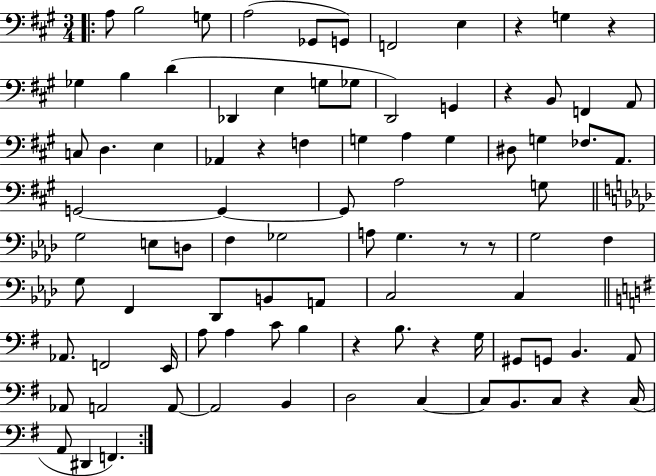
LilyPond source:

{
  \clef bass
  \numericTimeSignature
  \time 3/4
  \key a \major
  \repeat volta 2 { \bar ".|:" a8 b2 g8 | a2( ges,8 g,8) | f,2 e4 | r4 g4 r4 | \break ges4 b4 d'4( | des,4 e4 g8 ges8 | d,2) g,4 | r4 b,8 f,4 a,8 | \break c8 d4. e4 | aes,4 r4 f4 | g4 a4 g4 | dis8 g4 fes8. a,8. | \break g,2~ g,4~ | g,8 a2 g8 | \bar "||" \break \key aes \major g2 e8 d8 | f4 ges2 | a8 g4. r8 r8 | g2 f4 | \break g8 f,4 des,8 b,8 a,8 | c2 c4 | \bar "||" \break \key g \major aes,8. f,2 e,16 | a8 a4 c'8 b4 | r4 b8. r4 g16 | gis,8 g,8 b,4. a,8 | \break aes,8 a,2 a,8~ | a,2 b,4 | d2 c4~ | c8 b,8. c8 r4 c16( | \break a,8 dis,4 f,4.) | }
}